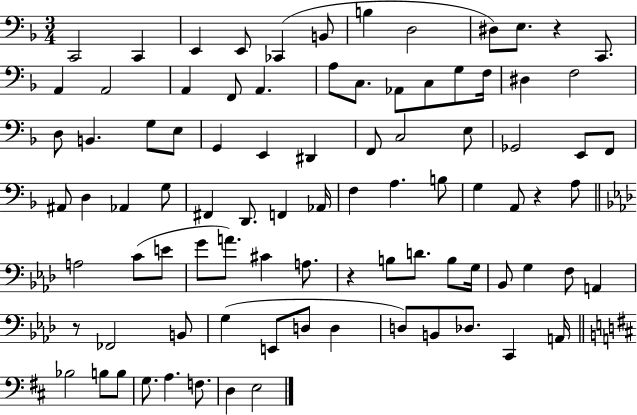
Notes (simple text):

C2/h C2/q E2/q E2/e Cb2/q B2/e B3/q D3/h D#3/e E3/e. R/q C2/e. A2/q A2/h A2/q F2/e A2/q. A3/e C3/e. Ab2/e C3/e G3/e F3/s D#3/q F3/h D3/e B2/q. G3/e E3/e G2/q E2/q D#2/q F2/e C3/h E3/e Gb2/h E2/e F2/e A#2/e D3/q Ab2/q G3/e F#2/q D2/e. F2/q Ab2/s F3/q A3/q. B3/e G3/q A2/e R/q A3/e A3/h C4/e E4/e G4/e A4/e. C#4/q A3/e. R/q B3/e D4/e. B3/e G3/s Bb2/e G3/q F3/e A2/q R/e Fb2/h B2/e G3/q E2/e D3/e D3/q D3/e B2/e Db3/e. C2/q A2/s Bb3/h B3/e B3/e G3/e. A3/q. F3/e. D3/q E3/h